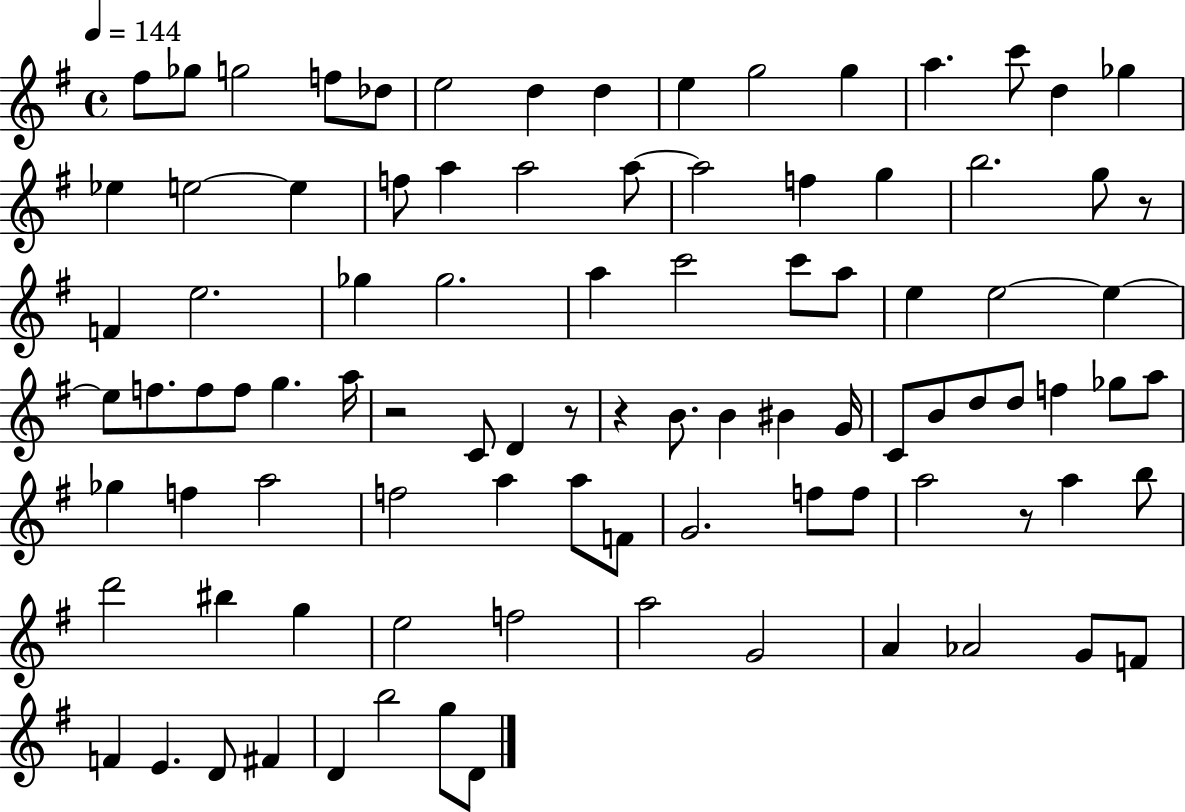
F#5/e Gb5/e G5/h F5/e Db5/e E5/h D5/q D5/q E5/q G5/h G5/q A5/q. C6/e D5/q Gb5/q Eb5/q E5/h E5/q F5/e A5/q A5/h A5/e A5/h F5/q G5/q B5/h. G5/e R/e F4/q E5/h. Gb5/q Gb5/h. A5/q C6/h C6/e A5/e E5/q E5/h E5/q E5/e F5/e. F5/e F5/e G5/q. A5/s R/h C4/e D4/q R/e R/q B4/e. B4/q B#4/q G4/s C4/e B4/e D5/e D5/e F5/q Gb5/e A5/e Gb5/q F5/q A5/h F5/h A5/q A5/e F4/e G4/h. F5/e F5/e A5/h R/e A5/q B5/e D6/h B#5/q G5/q E5/h F5/h A5/h G4/h A4/q Ab4/h G4/e F4/e F4/q E4/q. D4/e F#4/q D4/q B5/h G5/e D4/e